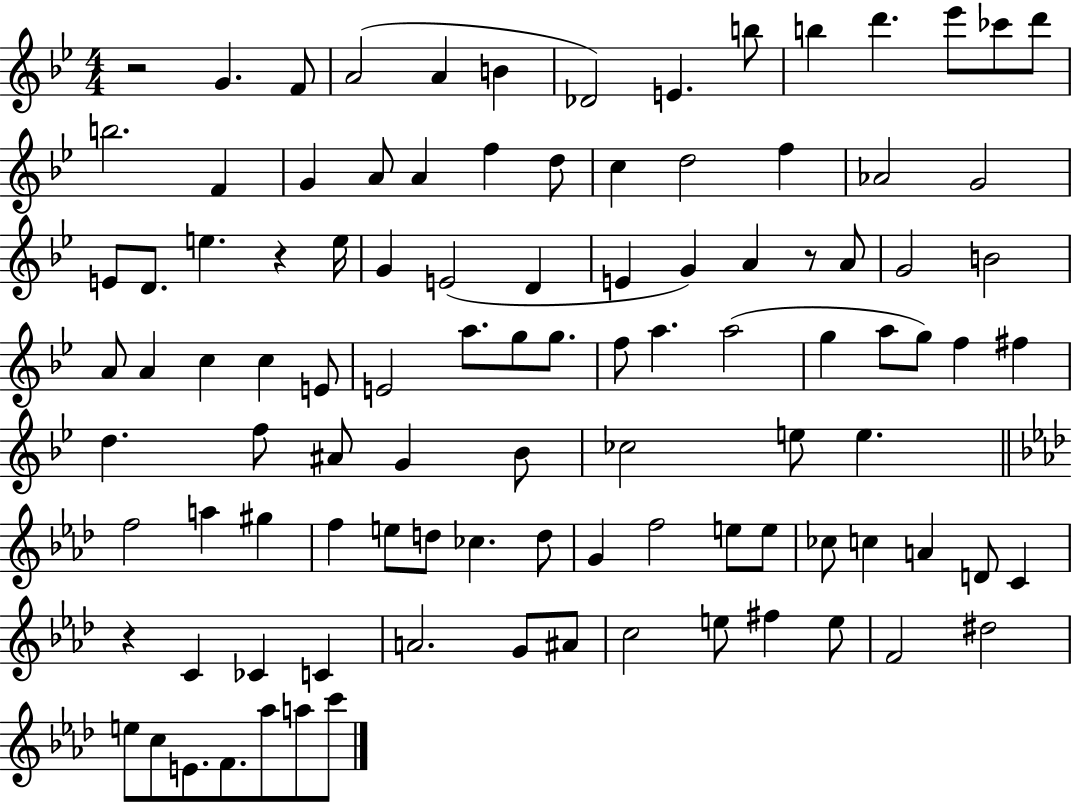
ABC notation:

X:1
T:
M:4/4
L:1/8
K:Bb
z4 G3 F | (A4 A2 =B2 | _D4) =E3 =b | =b2 d'3 e' _c' d' |
=b6 F2 | G2 A A2 f2 d | c2 d4 f2 | _A4 G4 |
=E D3/2 =e3 z2 =e/2 | G2 (=E4 D2 | =E2 G2) A2 z A | G4 =B4 |
A A2 c2 c2 =E | =E4 a3/2 g g3/2 | f a3 (a4 | g2 a g) f2 ^f2 |
d3 f ^A G2 B | _c4 =e =e3 ||
K:Fm
f4 =a2 ^g2 | f2 =e =d _c3 =d | G2 f4 =e =e | _c =c2 =A2 =D =C2 |
z2 C2 _C2 =C2 | =A6 G ^A | c4 =e ^f2 =e | F4 ^d4 |
=e c =E3/2 F3/2 a =a c' |]